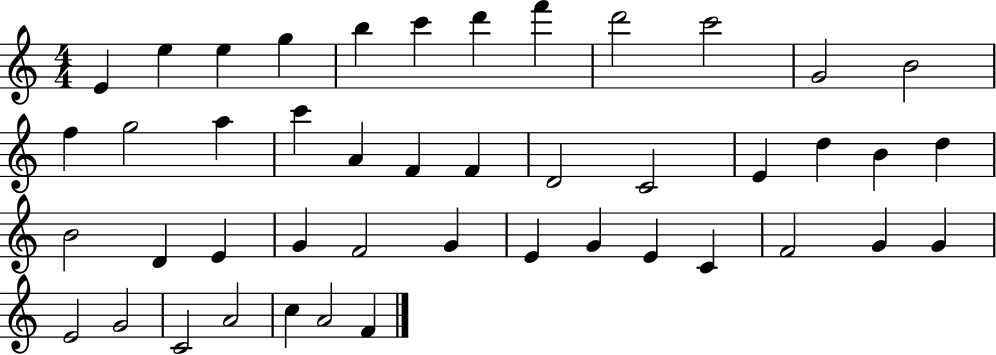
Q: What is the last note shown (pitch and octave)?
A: F4